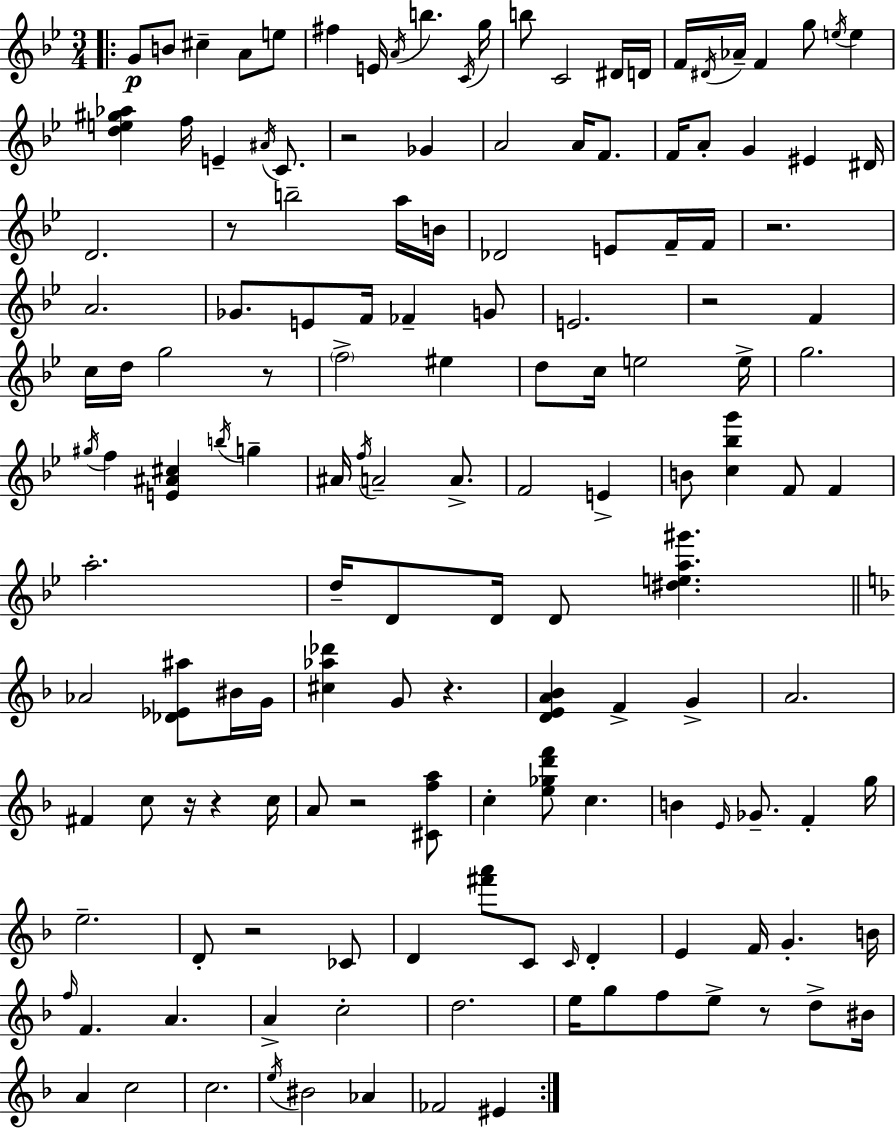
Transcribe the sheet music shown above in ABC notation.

X:1
T:
M:3/4
L:1/8
K:Gm
|: !p!G =B !tenuto!^c2 A =e | ^f2 =E/2 {/A/2} =b3 {/C/2} g/2 | =b C4 ^D/2 =D/2 | F/2 {/^D/2} !tenuto!_A/2 F2 g {/=e/2} =e2 |
[d=e^g_a]2 f/2 !tenuto!=E2 {/^A/2} C3/2 | z4 _G2 | A4 A/2 F3/2 | F/2 .A G2 ^E2 ^D/2 |
D6 | z !tenuto!=b4 a/2 =B/2 | _D4 =E !tenuto!F/2 F/2 | z6 |
A6 | _G3/2 =E F/2 !tenuto!_F2 =G | =E6 | z4 F2 |
c/2 d/2 g4 z | !accent!f4 ^e2 | d c/2 =e4 !accent!=e/2 | g6 |
{/^g/2} f2 [=E^A^c]2 {/=b/2} !tenuto!=g2 | ^A/2 {/f/2} !tenuto!=A4 !accent!=A3/2 | F4 !accent!=E2 | =B [c_bg']2 F F2 |
.a6 | !tenuto!d/2 D D/2 D [^d=ea^g']3 ||
K:F
_A4 [_D_E^a] ^B/2 G/2 | [^c_a_d']2 G z3 | [DEAB]2 !accent!F2 !accent!G2 | A6 |
^F2 c z/2 z2 c/2 | A z4 [^Cfa] | .c2 [e_gd'f'] c3 | =B2 {E/2} !tenuto!_G3/2 .F2 =g/2 |
!tenuto!e6 | .D z4 _C | D2 [^f'a'] C {C/2} .D2 | E2 F/2 .G3 =B/2 |
{f/2} F3 A3 | !accent!A2 .c4 | d6 | e/2 g f !accent!e z !accent!d ^B/2 |
A2 c4 | c6 | {/e/2} ^B4 _A2 | _F4 ^E2 :|